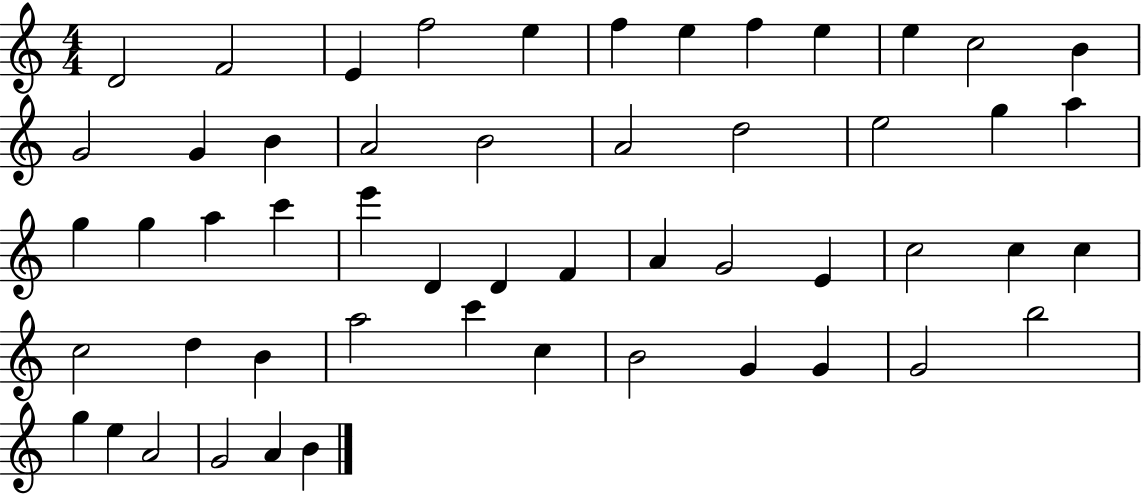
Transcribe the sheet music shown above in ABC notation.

X:1
T:
M:4/4
L:1/8
K:C
D4 F4 | E2 f4 e2 | f2 e2 f2 e2 | e2 c4 B2 |
G4 G2 B2 | A4 B4 | A4 d4 | e4 g2 a2 |
g2 g2 a2 c'2 | e'2 D2 D2 F2 | A2 G4 E2 | c4 c2 c2 |
c4 d2 B2 | a4 c'2 c2 | B4 G2 G2 | G4 b4 |
g2 e2 A4 | G4 A2 B2 |]